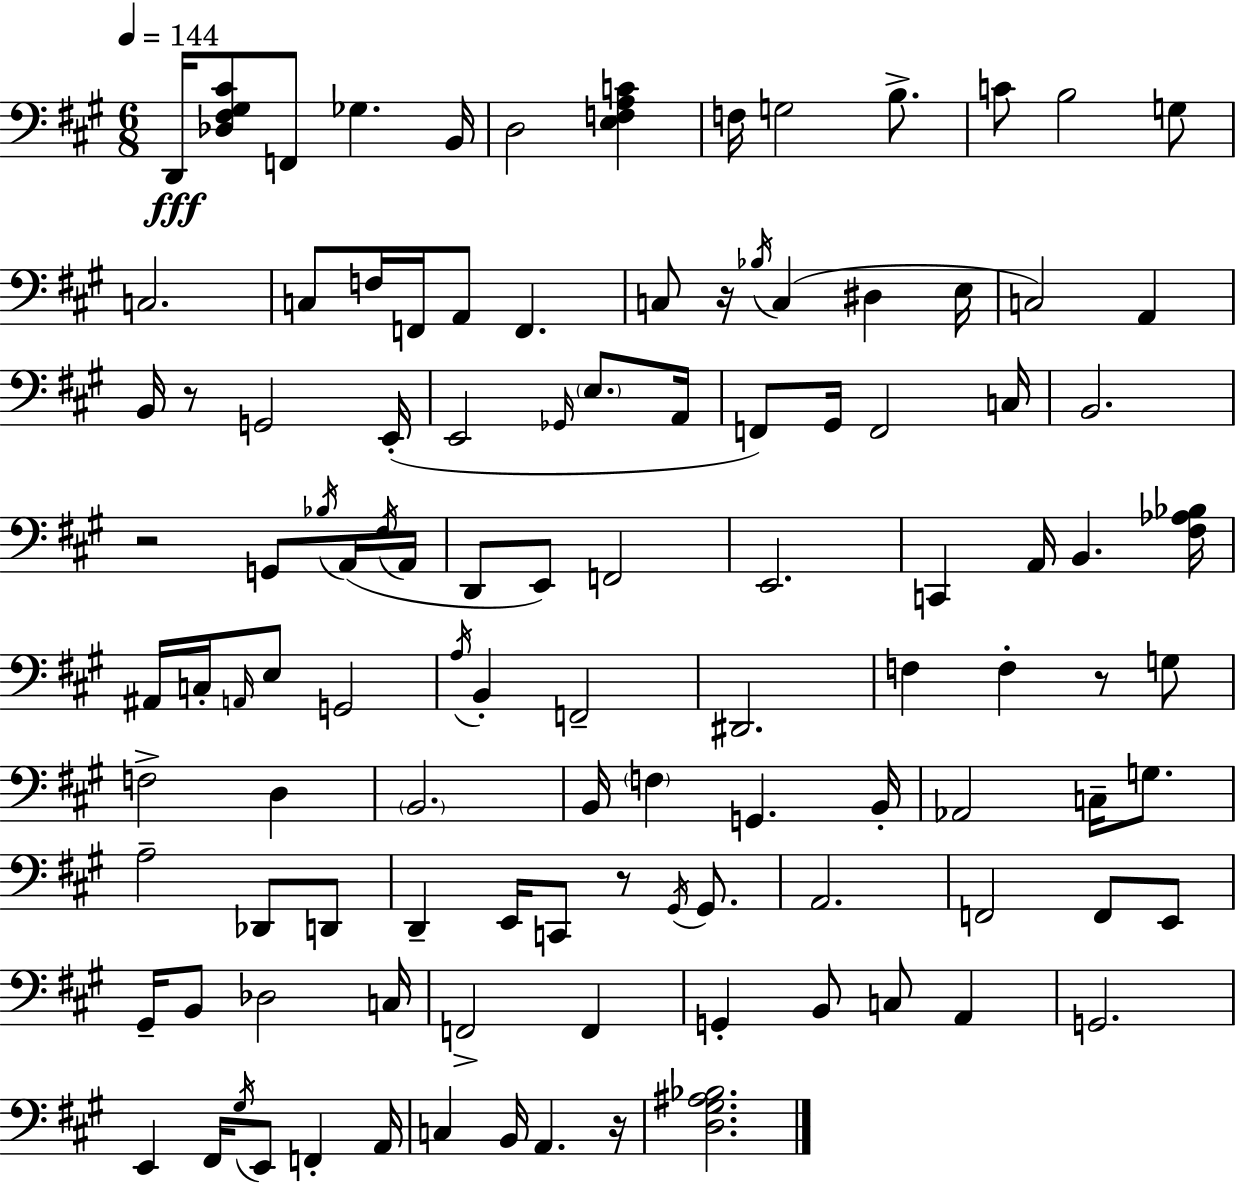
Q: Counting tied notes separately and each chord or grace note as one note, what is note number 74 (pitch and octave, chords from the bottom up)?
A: A3